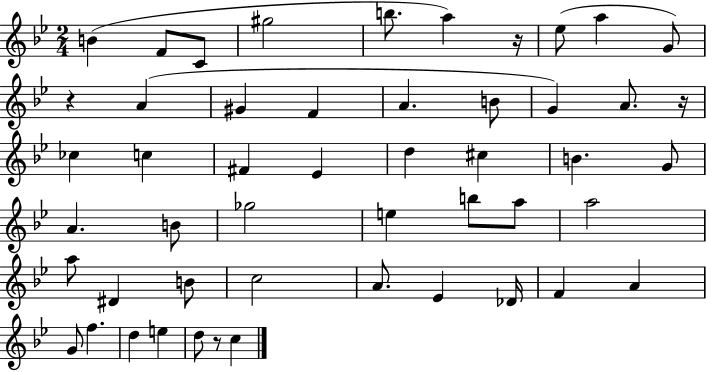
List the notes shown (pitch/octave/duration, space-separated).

B4/q F4/e C4/e G#5/h B5/e. A5/q R/s Eb5/e A5/q G4/e R/q A4/q G#4/q F4/q A4/q. B4/e G4/q A4/e. R/s Cb5/q C5/q F#4/q Eb4/q D5/q C#5/q B4/q. G4/e A4/q. B4/e Gb5/h E5/q B5/e A5/e A5/h A5/e D#4/q B4/e C5/h A4/e. Eb4/q Db4/s F4/q A4/q G4/e F5/q. D5/q E5/q D5/e R/e C5/q